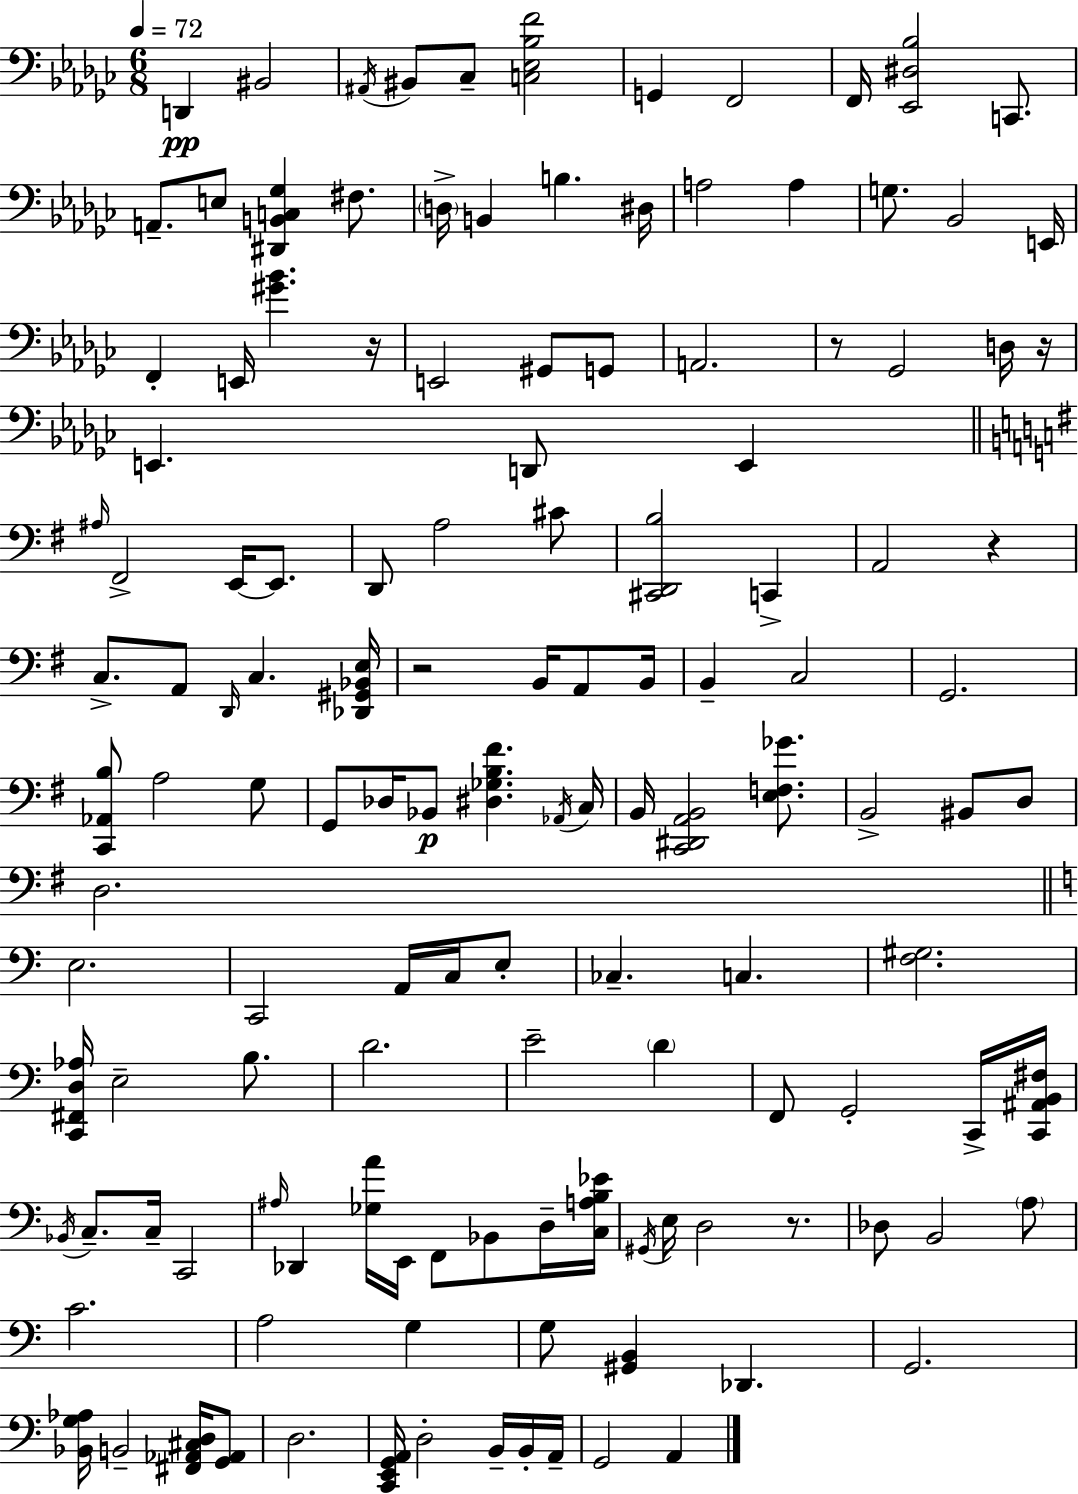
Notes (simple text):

D2/q B#2/h {A#2/s} B#2/e Cb3/e [C3,Eb3,Bb3,F4]/h G2/q F2/h F2/s [Eb2,D#3,Bb3]/h C2/e. A2/e. E3/e [D#2,B2,C3,Gb3]/q F#3/e. D3/s B2/q B3/q. D#3/s A3/h A3/q G3/e. Bb2/h E2/s F2/q E2/s [G#4,Bb4]/q. R/s E2/h G#2/e G2/e A2/h. R/e Gb2/h D3/s R/s E2/q. D2/e E2/q {A#3/s} F#2/h E2/s E2/e. D2/e A3/h C#4/e [C#2,D2,B3]/h C2/q A2/h R/q C3/e. A2/e {D2/s} C3/q. [Db2,G#2,Bb2,E3]/s R/h B2/s A2/e B2/s B2/q C3/h G2/h. [C2,Ab2,B3]/e A3/h G3/e G2/e Db3/s Bb2/e [D#3,Gb3,B3,F#4]/q. {Ab2/s} C3/s B2/s [C2,D#2,A2,B2]/h [E3,F3,Gb4]/e. B2/h B#2/e D3/e D3/h. E3/h. C2/h A2/s C3/s E3/e Cb3/q. C3/q. [F3,G#3]/h. [C2,F#2,D3,Ab3]/s E3/h B3/e. D4/h. E4/h D4/q F2/e G2/h C2/s [C2,A#2,B2,F#3]/s {Bb2/s} C3/e. C3/s C2/h {A#3/s} Db2/q [Gb3,A4]/s E2/s F2/e Bb2/e D3/s [C3,A3,B3,Eb4]/s {G#2/s} E3/s D3/h R/e. Db3/e B2/h A3/e C4/h. A3/h G3/q G3/e [G#2,B2]/q Db2/q. G2/h. [Bb2,G3,Ab3]/s B2/h [F#2,Ab2,C#3,D3]/s [G2,Ab2]/e D3/h. [C2,E2,G2,A2]/s D3/h B2/s B2/s A2/s G2/h A2/q